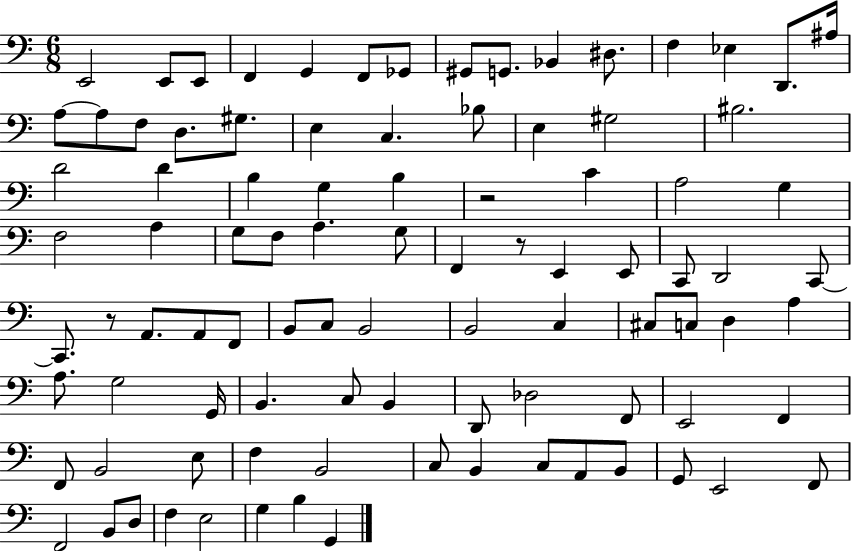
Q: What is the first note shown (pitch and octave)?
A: E2